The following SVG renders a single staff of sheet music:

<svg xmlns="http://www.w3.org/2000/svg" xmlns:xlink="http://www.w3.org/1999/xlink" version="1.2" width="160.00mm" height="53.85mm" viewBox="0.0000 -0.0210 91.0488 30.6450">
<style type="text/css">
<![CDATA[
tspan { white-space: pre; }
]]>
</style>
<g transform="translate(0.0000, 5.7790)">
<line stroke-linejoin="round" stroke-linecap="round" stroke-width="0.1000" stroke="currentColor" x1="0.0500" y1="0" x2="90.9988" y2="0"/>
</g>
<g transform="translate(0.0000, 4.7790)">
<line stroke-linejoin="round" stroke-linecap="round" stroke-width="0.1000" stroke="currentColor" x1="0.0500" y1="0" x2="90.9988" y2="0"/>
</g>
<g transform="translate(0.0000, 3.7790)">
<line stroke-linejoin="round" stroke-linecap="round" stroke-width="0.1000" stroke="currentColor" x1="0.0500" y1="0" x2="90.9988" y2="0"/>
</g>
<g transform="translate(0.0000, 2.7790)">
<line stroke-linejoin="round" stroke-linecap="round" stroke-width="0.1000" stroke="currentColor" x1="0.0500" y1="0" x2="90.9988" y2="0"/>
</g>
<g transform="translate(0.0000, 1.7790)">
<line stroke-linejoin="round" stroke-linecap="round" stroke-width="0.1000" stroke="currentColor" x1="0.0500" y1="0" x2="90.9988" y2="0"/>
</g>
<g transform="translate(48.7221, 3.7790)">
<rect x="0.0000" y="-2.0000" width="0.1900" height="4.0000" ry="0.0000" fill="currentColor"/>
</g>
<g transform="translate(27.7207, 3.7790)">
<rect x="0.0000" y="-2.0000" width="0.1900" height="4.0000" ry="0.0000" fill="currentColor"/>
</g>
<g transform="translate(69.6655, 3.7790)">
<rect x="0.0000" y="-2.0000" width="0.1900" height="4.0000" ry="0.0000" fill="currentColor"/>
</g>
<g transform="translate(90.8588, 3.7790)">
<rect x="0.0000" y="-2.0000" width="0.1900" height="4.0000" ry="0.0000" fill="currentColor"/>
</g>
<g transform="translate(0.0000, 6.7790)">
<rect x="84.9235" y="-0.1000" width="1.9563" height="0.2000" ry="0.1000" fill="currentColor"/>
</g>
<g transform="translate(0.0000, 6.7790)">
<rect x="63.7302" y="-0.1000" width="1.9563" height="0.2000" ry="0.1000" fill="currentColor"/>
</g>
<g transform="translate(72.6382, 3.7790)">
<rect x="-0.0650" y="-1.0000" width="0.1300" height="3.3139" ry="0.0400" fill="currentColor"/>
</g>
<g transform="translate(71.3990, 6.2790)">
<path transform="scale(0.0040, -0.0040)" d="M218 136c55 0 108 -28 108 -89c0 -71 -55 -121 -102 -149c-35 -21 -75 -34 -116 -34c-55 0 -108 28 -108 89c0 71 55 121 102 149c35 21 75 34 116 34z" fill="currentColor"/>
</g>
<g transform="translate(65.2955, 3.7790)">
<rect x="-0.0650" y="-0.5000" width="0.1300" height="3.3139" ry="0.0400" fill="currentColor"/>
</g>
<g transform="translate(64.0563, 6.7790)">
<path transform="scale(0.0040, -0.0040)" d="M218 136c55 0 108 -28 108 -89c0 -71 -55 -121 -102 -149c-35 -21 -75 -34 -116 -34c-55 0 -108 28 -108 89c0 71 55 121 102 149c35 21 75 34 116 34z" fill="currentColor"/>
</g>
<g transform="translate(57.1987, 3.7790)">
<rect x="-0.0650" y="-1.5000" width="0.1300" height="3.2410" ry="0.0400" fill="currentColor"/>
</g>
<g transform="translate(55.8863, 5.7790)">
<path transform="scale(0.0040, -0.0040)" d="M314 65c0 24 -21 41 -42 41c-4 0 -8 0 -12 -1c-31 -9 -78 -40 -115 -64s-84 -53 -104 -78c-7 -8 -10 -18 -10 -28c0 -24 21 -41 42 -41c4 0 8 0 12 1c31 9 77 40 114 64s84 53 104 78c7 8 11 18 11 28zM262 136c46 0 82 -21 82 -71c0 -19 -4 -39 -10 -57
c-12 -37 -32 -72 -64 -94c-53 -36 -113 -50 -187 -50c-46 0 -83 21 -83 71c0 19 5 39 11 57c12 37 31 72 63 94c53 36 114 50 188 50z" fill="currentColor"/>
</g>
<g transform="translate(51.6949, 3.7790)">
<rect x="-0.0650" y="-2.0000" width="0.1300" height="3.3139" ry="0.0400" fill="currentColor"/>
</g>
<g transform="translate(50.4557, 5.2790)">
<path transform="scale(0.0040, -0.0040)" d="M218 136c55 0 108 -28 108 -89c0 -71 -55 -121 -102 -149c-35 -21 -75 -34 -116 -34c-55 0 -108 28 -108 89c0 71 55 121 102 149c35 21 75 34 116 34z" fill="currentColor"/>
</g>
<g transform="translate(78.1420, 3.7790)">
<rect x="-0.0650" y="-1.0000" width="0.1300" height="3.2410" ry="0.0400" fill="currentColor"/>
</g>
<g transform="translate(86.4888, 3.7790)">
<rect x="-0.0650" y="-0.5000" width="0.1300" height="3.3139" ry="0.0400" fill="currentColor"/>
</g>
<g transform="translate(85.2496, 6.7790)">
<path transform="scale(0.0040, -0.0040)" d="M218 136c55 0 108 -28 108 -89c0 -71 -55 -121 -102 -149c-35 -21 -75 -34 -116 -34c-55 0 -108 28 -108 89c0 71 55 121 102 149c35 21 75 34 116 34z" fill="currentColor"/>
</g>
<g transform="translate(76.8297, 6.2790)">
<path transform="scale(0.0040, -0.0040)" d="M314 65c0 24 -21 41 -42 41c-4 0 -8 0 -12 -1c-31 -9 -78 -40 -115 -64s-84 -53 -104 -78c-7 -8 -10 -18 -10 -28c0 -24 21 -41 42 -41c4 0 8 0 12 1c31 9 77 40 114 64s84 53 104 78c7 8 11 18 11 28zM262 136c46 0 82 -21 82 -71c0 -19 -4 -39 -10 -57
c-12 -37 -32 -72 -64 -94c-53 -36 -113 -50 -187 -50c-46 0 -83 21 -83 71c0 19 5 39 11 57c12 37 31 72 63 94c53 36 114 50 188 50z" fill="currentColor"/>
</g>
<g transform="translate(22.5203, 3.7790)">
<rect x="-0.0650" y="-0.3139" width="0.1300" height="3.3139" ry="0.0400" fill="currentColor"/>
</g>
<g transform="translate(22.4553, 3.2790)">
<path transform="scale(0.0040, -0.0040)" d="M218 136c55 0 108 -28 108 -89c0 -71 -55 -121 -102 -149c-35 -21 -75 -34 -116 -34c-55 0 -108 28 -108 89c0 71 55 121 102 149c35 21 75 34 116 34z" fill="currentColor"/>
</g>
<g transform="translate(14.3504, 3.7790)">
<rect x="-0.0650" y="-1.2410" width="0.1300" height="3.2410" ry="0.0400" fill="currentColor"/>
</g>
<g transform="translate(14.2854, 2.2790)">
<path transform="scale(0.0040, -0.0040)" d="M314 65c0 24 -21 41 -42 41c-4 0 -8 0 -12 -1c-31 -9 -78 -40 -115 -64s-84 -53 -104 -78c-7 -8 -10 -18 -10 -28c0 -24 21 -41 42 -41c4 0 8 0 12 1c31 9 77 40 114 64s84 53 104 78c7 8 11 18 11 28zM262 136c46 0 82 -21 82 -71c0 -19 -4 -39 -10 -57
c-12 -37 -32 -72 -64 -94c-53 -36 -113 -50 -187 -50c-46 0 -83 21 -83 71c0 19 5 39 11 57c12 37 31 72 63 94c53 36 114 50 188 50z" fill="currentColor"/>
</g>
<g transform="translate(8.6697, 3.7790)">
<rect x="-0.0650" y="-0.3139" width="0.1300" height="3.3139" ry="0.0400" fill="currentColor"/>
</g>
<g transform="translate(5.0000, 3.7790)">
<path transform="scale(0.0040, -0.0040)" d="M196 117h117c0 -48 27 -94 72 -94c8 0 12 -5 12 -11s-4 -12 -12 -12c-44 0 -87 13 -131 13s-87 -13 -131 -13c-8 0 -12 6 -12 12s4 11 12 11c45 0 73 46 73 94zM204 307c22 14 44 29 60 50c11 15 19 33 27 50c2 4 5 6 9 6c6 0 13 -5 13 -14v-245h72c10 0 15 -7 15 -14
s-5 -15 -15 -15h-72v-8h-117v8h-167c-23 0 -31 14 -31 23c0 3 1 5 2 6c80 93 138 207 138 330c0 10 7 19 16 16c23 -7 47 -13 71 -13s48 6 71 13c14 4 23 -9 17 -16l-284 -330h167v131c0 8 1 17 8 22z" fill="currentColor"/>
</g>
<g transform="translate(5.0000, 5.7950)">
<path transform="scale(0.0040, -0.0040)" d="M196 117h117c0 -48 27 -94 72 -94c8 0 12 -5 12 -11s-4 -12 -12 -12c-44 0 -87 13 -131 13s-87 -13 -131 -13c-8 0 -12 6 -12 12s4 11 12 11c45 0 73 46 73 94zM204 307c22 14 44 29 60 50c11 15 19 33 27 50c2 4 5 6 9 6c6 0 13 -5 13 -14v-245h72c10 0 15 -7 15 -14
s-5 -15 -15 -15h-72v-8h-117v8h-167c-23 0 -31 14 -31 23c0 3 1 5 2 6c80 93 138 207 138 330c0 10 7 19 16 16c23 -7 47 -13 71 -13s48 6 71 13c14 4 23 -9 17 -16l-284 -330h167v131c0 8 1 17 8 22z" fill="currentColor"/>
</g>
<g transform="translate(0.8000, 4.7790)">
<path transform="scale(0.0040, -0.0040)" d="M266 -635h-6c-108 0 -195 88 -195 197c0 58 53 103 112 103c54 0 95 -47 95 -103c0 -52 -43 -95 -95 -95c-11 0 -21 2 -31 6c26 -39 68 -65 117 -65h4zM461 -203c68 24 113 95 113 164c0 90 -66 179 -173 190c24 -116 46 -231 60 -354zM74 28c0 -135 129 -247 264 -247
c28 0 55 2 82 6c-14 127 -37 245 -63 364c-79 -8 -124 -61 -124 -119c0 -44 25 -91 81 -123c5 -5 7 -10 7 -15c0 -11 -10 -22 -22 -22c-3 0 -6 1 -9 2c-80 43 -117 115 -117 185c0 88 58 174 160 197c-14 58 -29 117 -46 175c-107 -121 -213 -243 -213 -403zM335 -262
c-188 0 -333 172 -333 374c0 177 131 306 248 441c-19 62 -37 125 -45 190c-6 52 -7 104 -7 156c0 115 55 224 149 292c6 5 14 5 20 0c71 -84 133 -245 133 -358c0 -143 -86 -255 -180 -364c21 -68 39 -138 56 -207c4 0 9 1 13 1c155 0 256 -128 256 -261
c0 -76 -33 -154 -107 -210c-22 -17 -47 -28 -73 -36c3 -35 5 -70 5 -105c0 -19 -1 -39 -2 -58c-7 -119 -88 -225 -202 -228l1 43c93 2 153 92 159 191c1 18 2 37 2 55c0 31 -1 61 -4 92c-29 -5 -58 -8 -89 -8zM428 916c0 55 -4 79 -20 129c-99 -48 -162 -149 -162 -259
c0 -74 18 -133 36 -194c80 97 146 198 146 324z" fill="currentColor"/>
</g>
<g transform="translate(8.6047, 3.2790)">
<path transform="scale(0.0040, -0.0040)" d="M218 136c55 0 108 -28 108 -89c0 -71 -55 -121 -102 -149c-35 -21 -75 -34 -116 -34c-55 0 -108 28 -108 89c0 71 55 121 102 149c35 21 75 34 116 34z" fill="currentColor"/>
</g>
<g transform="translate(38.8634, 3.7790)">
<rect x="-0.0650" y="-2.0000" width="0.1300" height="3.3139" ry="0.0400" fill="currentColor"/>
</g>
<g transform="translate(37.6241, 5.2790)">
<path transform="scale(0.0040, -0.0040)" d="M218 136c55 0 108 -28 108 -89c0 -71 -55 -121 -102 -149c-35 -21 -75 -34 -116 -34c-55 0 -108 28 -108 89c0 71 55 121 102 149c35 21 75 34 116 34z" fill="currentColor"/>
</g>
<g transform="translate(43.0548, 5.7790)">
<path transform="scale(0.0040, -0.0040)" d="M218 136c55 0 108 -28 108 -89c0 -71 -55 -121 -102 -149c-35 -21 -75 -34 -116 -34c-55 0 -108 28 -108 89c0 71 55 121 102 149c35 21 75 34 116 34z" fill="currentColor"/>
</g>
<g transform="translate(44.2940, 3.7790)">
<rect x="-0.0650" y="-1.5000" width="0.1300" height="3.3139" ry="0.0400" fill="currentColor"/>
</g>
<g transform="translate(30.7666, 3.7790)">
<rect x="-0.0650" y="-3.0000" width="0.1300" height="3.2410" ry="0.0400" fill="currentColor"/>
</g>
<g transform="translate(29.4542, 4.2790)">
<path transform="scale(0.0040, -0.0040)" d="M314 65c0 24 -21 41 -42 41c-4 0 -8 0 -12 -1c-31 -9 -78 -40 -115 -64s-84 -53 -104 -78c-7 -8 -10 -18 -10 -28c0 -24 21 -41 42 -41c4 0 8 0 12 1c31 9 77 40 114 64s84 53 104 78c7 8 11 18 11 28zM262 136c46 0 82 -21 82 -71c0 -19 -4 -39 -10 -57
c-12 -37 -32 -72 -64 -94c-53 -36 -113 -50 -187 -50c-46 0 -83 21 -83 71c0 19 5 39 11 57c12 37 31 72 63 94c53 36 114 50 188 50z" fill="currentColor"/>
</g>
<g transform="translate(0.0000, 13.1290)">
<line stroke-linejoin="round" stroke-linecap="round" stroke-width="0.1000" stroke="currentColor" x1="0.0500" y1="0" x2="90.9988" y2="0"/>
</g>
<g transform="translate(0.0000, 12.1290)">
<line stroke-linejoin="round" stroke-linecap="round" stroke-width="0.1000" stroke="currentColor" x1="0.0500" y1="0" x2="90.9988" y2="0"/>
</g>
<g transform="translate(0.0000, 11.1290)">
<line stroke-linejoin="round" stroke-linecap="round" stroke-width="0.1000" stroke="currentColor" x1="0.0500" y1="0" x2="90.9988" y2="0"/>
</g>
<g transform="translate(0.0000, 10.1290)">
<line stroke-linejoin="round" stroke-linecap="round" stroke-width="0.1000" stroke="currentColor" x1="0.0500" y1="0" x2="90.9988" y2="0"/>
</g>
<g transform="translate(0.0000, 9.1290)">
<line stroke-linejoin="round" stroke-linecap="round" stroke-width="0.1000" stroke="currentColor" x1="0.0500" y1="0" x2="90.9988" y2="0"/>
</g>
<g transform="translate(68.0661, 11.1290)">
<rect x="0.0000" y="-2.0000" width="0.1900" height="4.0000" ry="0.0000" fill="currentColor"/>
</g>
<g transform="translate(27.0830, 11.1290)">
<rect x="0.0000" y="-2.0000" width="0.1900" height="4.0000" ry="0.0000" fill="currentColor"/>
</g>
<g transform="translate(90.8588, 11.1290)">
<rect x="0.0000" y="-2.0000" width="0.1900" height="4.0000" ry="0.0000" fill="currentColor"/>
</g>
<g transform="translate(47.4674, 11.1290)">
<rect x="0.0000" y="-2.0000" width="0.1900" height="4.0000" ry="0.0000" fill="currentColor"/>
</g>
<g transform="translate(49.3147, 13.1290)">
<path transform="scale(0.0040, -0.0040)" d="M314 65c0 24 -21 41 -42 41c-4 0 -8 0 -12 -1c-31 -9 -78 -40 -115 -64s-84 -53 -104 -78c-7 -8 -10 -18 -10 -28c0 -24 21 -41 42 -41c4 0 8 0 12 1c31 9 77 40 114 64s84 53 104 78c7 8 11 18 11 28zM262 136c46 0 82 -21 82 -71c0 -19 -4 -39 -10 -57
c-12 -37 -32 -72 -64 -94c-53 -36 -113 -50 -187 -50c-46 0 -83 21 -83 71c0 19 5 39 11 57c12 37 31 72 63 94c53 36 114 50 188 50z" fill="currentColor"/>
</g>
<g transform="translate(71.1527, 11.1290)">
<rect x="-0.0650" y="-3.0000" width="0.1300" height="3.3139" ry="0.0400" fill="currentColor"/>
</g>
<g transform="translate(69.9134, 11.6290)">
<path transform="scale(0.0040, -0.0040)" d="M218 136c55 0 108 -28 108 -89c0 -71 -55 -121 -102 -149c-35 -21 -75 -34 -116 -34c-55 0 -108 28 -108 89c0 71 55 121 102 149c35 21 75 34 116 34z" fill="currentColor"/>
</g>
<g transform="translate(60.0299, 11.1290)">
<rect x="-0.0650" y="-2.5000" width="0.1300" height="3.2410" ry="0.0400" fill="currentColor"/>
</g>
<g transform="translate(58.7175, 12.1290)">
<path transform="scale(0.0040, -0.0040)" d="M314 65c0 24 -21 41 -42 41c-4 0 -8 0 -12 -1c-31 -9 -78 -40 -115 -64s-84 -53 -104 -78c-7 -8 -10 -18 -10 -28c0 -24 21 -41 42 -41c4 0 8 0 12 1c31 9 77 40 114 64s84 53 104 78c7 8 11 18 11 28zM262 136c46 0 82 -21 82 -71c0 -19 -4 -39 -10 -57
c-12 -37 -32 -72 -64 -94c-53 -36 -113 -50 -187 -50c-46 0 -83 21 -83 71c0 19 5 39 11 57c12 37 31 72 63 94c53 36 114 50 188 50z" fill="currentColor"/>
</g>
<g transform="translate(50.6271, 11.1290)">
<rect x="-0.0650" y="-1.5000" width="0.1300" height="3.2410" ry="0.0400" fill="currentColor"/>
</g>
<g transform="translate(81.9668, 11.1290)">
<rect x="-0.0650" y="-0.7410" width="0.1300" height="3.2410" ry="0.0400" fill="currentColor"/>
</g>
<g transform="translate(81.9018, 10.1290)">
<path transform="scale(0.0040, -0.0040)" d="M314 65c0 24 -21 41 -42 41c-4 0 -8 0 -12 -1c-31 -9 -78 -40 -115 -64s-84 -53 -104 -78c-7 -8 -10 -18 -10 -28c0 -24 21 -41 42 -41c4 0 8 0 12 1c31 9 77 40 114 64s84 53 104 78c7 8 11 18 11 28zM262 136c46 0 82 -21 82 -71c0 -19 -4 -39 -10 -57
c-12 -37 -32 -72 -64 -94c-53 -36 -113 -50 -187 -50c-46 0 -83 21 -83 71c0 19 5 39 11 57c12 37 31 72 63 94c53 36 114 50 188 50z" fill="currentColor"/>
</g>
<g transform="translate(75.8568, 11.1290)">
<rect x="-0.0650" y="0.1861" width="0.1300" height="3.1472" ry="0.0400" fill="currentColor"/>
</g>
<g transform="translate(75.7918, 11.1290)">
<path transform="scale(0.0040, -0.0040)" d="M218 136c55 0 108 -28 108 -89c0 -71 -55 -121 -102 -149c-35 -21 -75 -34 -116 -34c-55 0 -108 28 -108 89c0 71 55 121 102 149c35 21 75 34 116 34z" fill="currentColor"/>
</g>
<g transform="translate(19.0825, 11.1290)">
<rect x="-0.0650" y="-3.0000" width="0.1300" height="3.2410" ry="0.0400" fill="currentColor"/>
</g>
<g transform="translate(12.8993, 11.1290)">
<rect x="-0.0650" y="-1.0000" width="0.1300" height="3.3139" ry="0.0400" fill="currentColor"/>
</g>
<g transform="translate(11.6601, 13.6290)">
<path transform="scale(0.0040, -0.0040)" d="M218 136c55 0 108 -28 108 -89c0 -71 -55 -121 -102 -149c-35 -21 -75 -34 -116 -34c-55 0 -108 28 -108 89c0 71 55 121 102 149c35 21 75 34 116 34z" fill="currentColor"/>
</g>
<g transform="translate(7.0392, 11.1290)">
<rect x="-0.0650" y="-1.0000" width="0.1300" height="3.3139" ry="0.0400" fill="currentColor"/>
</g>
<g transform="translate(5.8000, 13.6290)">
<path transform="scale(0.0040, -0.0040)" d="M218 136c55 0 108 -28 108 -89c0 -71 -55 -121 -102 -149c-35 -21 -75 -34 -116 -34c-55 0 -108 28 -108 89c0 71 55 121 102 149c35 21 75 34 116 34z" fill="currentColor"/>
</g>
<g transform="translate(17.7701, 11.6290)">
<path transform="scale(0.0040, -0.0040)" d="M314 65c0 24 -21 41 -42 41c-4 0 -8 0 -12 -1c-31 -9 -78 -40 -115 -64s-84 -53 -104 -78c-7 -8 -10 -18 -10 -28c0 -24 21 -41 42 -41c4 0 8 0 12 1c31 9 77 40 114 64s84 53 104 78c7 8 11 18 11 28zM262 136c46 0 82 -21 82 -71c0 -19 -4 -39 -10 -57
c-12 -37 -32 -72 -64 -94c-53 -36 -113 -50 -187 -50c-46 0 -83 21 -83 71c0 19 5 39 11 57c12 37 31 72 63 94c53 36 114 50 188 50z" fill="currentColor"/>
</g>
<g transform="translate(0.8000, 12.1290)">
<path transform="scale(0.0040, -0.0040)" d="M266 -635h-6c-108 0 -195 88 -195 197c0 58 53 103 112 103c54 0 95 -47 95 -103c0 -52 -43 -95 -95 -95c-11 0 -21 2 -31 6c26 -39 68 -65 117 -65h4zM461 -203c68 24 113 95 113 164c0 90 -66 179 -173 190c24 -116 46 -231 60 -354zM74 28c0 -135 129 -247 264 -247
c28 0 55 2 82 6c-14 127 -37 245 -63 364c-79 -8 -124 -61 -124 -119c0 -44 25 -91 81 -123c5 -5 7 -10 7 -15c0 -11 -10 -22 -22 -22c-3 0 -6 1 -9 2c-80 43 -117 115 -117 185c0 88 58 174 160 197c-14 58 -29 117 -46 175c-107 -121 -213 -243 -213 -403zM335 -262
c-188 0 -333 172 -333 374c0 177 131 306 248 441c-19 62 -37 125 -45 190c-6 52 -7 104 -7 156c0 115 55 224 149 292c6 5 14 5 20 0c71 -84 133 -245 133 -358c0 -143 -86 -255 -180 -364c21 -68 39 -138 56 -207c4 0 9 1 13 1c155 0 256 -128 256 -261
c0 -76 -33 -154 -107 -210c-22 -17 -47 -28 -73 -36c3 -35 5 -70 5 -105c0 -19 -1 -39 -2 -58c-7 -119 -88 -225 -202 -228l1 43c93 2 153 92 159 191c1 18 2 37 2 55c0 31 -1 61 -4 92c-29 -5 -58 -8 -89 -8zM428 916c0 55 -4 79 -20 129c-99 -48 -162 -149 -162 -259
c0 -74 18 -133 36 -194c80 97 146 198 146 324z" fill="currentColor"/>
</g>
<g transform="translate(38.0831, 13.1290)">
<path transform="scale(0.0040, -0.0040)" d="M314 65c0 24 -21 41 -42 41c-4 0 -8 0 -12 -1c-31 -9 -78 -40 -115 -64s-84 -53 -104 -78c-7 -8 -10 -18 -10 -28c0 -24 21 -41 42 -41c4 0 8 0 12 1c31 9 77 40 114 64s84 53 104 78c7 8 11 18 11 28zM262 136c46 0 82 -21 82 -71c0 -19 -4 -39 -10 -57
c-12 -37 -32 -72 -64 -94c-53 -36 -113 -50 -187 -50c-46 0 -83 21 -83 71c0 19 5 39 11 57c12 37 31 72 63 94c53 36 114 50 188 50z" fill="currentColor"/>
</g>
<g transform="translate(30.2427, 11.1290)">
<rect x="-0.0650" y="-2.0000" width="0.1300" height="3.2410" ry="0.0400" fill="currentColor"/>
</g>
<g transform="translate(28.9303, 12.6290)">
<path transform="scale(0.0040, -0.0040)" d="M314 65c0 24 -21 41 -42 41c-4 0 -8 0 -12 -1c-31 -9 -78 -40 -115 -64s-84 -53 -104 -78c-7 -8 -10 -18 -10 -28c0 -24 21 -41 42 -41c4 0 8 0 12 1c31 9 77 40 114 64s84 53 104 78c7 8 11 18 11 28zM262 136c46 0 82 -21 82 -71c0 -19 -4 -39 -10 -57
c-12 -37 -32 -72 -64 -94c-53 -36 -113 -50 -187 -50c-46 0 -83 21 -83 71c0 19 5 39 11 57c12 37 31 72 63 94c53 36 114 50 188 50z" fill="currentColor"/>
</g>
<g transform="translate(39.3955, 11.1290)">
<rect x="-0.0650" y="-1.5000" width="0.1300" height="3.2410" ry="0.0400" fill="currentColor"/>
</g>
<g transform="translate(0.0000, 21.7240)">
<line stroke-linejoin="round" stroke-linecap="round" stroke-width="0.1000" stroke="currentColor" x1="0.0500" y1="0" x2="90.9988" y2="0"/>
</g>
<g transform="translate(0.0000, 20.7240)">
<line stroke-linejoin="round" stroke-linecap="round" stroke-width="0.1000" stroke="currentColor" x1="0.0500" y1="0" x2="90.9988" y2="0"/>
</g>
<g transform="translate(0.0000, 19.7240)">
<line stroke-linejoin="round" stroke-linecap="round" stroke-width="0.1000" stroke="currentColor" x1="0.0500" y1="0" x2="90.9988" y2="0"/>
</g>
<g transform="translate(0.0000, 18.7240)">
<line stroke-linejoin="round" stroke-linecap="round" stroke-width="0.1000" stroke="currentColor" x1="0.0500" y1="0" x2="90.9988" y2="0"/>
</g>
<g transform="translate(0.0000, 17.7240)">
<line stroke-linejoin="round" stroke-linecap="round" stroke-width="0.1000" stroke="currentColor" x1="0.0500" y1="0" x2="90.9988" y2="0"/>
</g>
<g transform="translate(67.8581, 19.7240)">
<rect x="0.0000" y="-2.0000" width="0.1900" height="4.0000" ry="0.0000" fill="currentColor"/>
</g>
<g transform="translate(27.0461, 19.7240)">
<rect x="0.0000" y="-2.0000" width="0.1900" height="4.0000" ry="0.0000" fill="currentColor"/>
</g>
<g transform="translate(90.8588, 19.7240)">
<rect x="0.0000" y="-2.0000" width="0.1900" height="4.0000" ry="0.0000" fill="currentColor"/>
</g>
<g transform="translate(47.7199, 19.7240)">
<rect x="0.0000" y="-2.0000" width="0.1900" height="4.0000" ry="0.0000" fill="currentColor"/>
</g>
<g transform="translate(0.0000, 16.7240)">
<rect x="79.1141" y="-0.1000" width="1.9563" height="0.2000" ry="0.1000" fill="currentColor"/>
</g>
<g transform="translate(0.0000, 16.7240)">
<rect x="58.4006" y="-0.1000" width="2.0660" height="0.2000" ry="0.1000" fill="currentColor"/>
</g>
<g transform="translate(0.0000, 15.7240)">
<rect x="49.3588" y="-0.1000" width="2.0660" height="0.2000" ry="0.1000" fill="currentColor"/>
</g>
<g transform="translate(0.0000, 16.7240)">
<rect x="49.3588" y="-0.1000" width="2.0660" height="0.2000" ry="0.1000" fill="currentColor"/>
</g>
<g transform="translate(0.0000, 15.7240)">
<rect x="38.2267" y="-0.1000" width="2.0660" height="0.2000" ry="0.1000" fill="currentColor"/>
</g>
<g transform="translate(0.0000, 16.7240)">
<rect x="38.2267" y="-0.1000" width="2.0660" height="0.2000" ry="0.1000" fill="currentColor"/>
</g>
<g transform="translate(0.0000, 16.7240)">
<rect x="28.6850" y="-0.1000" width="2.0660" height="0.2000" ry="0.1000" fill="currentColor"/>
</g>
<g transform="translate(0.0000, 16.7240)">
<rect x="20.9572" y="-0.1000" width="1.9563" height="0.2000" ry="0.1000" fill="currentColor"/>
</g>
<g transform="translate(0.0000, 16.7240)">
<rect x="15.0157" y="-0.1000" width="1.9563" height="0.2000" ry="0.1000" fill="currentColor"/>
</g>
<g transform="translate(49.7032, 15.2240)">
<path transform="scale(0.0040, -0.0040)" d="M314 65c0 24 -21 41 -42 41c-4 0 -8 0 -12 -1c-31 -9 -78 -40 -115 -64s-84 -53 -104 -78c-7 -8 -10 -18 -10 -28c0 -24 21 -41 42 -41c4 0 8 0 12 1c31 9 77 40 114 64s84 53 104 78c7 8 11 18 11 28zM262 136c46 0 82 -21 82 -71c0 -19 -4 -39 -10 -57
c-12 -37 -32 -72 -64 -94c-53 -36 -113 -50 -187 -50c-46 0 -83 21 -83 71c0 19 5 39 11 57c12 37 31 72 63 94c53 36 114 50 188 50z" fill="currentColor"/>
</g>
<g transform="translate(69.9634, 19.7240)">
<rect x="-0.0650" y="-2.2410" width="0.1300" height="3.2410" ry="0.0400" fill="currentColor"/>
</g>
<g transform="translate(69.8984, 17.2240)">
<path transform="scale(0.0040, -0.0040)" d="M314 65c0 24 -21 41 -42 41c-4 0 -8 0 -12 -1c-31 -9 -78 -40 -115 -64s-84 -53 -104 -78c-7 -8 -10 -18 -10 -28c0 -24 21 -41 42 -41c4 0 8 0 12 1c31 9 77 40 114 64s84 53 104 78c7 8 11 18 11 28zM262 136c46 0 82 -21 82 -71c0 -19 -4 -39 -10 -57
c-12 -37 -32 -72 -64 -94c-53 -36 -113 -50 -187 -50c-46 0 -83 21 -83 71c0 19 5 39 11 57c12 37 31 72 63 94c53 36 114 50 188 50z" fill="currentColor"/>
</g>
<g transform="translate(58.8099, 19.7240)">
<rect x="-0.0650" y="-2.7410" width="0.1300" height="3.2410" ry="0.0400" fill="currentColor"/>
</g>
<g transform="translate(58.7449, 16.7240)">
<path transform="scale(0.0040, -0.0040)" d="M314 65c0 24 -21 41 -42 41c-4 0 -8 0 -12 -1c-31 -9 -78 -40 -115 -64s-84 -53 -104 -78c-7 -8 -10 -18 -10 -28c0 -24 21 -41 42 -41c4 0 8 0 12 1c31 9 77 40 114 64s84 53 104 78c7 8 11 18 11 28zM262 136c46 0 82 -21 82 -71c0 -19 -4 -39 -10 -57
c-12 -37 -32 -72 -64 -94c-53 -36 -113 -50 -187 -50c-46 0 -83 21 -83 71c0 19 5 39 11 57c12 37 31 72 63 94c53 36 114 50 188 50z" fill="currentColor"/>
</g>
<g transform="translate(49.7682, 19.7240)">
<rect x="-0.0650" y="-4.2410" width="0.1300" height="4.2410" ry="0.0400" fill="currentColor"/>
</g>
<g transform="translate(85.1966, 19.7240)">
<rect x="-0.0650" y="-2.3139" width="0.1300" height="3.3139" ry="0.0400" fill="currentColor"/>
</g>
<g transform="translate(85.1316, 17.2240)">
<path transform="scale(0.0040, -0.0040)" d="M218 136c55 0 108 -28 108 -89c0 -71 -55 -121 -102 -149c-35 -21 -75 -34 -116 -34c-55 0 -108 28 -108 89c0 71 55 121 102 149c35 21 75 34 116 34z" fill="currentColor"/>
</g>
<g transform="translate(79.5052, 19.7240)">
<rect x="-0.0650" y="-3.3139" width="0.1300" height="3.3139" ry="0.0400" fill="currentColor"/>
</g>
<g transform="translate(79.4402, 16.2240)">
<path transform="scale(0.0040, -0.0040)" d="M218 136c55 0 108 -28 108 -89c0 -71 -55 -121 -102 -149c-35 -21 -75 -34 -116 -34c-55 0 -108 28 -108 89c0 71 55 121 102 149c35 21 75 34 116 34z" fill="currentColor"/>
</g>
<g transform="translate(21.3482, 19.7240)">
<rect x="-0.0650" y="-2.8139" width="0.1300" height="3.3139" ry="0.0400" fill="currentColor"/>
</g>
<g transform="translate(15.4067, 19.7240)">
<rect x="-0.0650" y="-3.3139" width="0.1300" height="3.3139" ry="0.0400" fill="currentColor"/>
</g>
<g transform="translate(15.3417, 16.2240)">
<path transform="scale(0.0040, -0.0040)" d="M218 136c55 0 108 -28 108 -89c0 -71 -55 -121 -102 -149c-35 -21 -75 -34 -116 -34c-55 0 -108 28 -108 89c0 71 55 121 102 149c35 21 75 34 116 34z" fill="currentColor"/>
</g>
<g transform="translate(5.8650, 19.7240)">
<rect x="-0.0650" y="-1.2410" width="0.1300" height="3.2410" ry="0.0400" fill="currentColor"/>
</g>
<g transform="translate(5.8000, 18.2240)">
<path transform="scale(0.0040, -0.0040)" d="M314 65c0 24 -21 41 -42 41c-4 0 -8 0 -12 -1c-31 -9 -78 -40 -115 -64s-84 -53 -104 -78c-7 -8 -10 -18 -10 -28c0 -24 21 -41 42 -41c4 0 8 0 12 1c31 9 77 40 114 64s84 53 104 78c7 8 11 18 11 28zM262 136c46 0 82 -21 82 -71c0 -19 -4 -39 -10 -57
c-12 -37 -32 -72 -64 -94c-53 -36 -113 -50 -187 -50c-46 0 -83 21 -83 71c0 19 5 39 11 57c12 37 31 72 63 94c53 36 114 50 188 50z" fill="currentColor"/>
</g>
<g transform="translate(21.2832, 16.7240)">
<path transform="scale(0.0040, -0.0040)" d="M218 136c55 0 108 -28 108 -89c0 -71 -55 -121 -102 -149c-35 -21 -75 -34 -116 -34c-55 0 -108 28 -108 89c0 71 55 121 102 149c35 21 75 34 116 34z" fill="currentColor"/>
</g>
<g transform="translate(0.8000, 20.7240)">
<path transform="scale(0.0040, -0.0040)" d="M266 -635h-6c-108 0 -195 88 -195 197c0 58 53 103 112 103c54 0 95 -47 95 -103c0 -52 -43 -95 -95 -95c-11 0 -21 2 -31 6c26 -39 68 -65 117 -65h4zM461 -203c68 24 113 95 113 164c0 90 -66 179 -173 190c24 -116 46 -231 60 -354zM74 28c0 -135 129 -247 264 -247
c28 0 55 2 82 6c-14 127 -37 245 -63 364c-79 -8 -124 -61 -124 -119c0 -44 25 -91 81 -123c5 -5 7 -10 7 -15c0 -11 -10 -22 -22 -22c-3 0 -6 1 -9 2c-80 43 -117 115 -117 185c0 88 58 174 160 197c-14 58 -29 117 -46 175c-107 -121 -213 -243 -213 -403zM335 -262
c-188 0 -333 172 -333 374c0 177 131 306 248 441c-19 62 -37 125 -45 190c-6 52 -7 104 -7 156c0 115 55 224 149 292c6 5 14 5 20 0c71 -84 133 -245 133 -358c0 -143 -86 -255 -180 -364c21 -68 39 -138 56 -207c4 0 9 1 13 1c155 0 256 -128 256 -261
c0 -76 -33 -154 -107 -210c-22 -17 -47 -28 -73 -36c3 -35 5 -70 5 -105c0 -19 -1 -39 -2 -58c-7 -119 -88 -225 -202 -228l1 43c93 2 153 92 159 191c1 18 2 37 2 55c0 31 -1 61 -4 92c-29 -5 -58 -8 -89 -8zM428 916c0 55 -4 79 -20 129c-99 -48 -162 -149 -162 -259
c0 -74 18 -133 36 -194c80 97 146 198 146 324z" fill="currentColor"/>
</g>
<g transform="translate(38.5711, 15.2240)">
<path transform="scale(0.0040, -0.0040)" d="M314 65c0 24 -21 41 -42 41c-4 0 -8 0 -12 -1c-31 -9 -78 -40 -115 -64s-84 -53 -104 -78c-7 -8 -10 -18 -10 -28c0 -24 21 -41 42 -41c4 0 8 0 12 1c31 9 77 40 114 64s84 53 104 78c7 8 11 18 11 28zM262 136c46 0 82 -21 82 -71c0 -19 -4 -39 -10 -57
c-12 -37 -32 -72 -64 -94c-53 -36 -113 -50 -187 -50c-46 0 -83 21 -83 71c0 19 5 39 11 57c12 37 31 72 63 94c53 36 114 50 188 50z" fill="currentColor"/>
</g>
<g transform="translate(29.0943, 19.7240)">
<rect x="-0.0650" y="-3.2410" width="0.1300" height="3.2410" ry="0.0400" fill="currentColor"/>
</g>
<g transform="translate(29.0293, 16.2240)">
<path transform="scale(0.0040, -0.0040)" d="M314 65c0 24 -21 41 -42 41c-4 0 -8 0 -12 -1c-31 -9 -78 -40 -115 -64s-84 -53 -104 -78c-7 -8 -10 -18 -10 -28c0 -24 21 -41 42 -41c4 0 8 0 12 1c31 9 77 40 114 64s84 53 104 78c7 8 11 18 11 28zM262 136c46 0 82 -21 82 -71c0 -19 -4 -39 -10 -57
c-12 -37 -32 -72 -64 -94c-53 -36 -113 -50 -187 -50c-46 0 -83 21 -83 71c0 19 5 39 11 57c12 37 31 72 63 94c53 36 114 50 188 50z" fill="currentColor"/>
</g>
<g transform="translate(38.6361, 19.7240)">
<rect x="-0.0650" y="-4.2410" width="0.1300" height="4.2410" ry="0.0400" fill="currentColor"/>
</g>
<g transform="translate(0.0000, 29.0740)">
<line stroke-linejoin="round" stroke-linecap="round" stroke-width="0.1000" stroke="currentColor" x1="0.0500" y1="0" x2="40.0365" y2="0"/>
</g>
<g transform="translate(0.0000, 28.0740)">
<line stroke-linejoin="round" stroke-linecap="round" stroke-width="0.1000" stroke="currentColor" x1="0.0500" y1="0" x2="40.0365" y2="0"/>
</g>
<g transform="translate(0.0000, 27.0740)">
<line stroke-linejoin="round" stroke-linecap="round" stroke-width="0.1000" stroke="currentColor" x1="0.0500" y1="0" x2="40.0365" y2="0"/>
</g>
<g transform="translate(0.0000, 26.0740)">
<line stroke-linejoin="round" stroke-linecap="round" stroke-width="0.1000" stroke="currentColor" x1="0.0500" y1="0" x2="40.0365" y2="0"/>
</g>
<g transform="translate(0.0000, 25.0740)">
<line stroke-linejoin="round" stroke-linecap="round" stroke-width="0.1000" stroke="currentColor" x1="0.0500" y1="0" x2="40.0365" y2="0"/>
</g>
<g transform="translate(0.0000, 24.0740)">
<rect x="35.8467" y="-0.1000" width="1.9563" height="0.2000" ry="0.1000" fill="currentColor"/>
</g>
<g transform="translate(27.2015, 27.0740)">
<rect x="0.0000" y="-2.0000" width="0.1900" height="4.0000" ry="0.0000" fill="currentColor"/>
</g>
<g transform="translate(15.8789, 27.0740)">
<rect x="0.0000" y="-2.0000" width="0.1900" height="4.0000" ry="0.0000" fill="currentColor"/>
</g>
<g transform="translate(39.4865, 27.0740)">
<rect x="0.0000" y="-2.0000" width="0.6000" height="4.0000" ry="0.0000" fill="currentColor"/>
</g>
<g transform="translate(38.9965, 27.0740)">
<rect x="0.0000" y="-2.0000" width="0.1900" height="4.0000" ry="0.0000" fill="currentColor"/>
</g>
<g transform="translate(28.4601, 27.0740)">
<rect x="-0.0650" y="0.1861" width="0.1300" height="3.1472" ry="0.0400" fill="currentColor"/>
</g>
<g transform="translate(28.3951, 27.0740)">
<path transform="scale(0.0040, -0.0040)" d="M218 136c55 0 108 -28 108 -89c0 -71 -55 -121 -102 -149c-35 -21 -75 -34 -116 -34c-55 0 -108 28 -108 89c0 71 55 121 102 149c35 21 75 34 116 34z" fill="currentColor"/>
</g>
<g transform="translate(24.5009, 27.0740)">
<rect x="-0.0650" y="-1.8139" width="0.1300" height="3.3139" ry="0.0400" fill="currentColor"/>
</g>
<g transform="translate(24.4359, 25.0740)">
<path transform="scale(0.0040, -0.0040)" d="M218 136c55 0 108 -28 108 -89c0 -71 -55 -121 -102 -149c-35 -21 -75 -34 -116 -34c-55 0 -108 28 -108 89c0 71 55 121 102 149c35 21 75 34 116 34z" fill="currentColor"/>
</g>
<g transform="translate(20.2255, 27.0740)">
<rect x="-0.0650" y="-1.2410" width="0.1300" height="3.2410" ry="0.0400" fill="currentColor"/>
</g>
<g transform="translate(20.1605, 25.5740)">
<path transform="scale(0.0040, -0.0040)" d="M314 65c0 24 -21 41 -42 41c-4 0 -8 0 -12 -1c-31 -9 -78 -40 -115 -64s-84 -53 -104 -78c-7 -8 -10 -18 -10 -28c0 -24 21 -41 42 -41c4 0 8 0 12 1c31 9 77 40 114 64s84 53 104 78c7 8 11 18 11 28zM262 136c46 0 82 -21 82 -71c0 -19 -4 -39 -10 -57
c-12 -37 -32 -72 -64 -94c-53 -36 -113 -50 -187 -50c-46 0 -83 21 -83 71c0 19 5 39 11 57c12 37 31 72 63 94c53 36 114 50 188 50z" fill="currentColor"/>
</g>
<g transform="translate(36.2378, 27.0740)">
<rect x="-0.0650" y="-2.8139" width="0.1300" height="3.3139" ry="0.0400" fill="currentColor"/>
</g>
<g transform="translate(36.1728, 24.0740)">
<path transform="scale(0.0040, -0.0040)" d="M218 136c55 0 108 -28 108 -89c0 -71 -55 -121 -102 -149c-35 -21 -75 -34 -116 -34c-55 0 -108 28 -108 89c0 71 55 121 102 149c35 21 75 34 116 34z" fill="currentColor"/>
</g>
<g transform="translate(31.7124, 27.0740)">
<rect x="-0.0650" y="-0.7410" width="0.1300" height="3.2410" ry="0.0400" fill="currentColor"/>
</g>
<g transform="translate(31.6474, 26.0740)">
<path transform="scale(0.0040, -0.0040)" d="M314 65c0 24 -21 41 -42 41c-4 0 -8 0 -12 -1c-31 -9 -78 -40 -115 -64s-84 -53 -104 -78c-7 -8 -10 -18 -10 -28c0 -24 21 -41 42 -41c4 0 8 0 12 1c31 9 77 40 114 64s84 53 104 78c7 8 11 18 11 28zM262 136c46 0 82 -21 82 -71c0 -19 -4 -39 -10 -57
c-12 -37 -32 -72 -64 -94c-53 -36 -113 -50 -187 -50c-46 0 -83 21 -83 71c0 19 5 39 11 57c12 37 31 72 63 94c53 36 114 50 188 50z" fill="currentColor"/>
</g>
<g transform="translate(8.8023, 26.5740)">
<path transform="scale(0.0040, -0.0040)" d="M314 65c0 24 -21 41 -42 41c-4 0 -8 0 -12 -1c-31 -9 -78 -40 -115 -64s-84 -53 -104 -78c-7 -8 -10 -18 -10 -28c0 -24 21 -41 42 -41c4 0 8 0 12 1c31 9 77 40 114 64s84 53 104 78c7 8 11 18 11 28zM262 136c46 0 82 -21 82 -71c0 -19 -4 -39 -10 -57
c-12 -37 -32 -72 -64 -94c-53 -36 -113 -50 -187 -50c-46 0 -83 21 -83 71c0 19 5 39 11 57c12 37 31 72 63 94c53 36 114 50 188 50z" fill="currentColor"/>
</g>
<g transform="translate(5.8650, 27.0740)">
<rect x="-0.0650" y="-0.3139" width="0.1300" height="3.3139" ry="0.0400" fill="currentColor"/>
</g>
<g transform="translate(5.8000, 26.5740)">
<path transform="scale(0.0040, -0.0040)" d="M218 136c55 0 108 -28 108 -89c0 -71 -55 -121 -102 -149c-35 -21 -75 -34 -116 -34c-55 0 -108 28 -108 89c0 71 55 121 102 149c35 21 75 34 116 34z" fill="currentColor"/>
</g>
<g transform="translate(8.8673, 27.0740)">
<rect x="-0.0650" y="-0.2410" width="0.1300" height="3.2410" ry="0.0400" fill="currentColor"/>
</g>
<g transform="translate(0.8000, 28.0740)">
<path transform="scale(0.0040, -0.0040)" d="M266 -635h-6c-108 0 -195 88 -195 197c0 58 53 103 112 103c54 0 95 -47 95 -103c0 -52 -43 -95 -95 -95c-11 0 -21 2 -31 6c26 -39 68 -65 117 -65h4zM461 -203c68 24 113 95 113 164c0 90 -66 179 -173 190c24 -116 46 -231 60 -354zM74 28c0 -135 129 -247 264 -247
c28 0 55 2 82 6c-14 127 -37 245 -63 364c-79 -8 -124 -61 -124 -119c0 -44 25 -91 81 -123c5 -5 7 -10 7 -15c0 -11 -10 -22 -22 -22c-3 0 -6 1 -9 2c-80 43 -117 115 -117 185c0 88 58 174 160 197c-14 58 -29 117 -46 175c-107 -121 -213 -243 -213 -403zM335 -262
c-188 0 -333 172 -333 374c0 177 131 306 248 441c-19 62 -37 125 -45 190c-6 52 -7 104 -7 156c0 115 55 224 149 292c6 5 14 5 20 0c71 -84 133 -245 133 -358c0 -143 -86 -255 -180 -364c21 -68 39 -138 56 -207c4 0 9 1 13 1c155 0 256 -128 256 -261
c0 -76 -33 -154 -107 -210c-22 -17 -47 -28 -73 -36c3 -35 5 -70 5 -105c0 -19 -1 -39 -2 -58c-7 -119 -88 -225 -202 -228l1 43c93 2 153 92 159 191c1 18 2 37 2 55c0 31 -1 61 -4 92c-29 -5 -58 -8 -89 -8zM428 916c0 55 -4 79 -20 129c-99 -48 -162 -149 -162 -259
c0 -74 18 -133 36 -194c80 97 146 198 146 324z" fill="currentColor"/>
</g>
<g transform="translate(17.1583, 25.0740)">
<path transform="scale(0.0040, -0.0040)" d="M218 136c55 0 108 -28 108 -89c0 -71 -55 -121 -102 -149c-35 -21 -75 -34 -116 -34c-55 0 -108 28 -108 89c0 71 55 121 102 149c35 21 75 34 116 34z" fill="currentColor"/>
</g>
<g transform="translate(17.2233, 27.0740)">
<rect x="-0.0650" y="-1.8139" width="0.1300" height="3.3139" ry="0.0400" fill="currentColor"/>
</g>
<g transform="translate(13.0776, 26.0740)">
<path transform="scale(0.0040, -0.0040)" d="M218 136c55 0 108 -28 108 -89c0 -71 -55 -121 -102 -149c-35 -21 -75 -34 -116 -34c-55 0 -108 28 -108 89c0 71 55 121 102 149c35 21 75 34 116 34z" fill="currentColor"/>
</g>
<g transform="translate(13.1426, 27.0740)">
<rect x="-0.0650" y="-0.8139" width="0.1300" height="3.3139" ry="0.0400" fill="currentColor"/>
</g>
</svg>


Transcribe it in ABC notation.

X:1
T:
M:4/4
L:1/8
K:C
c2 e4 c2 | A4 F2 E2 | F2 E4 C2 | D2 D4 C2 |
D2 D2 A4 | F4 E4 | E4 G4 | A2 B2 d4 |
e4 b2 a2 | b4 d'4 | d'4 a4 | g4 b2 g2 |
c2 c4 d2 | f2 e4 f2 | B2 d4 a2 |]